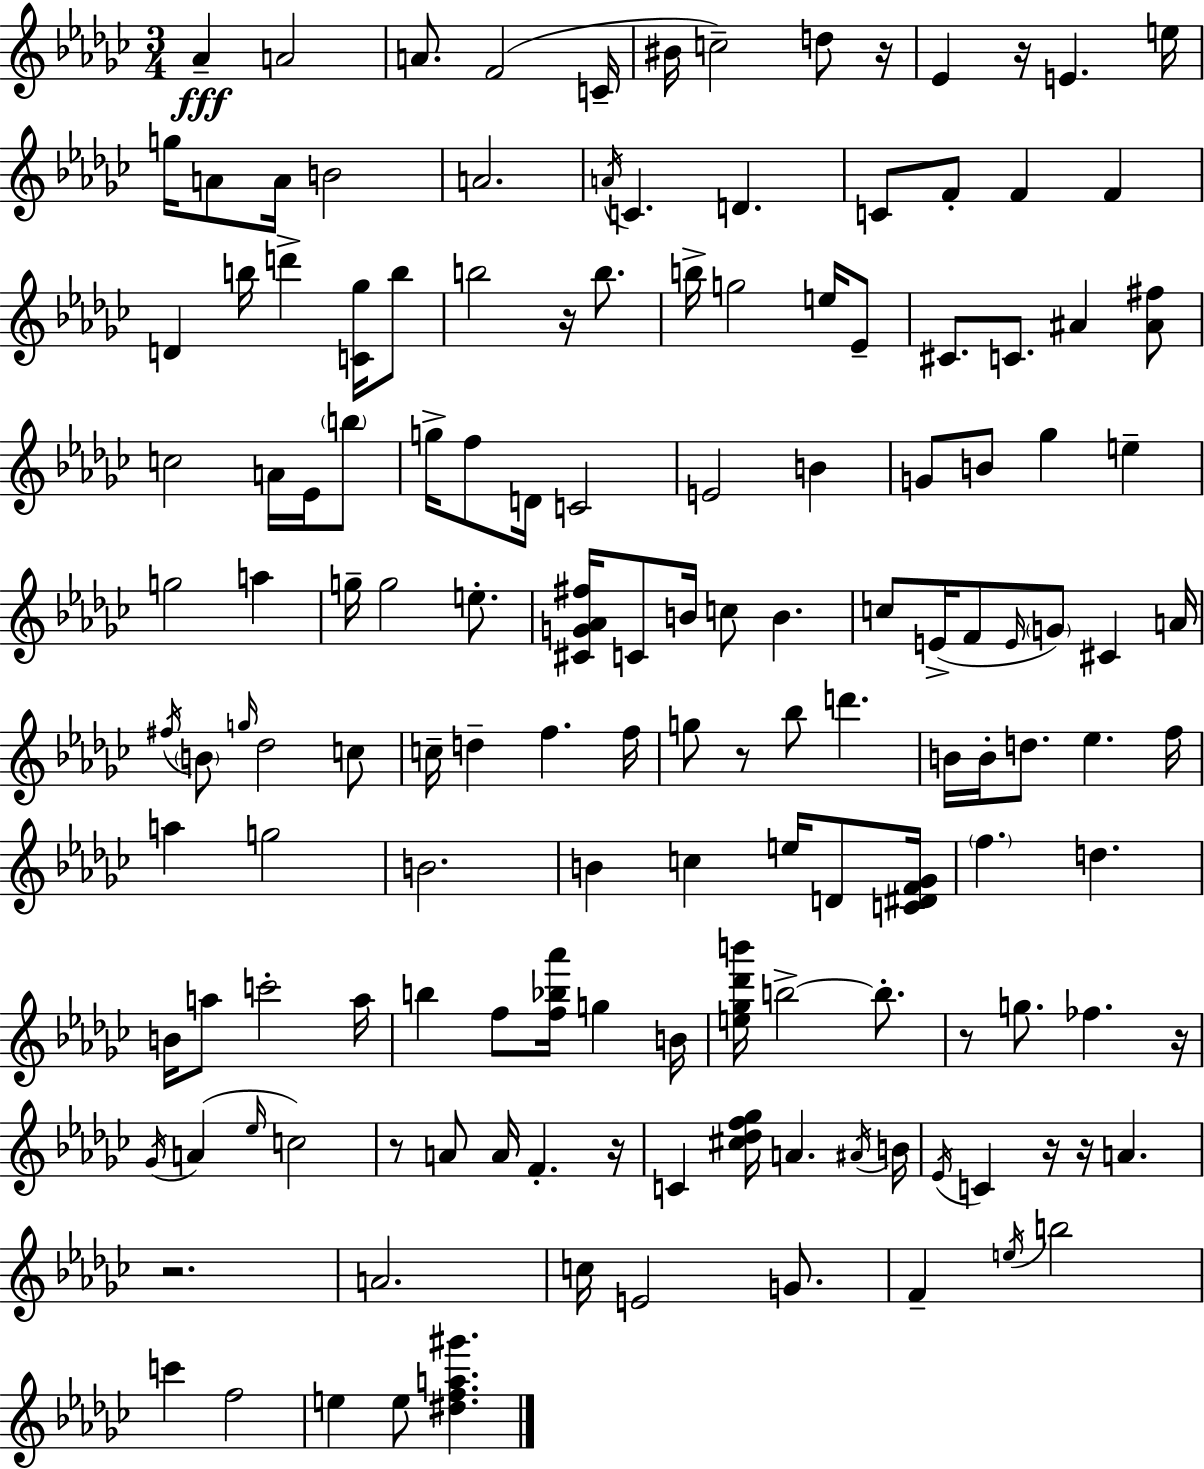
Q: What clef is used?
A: treble